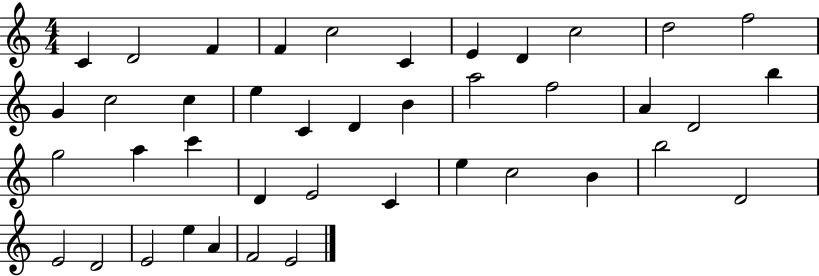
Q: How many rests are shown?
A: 0